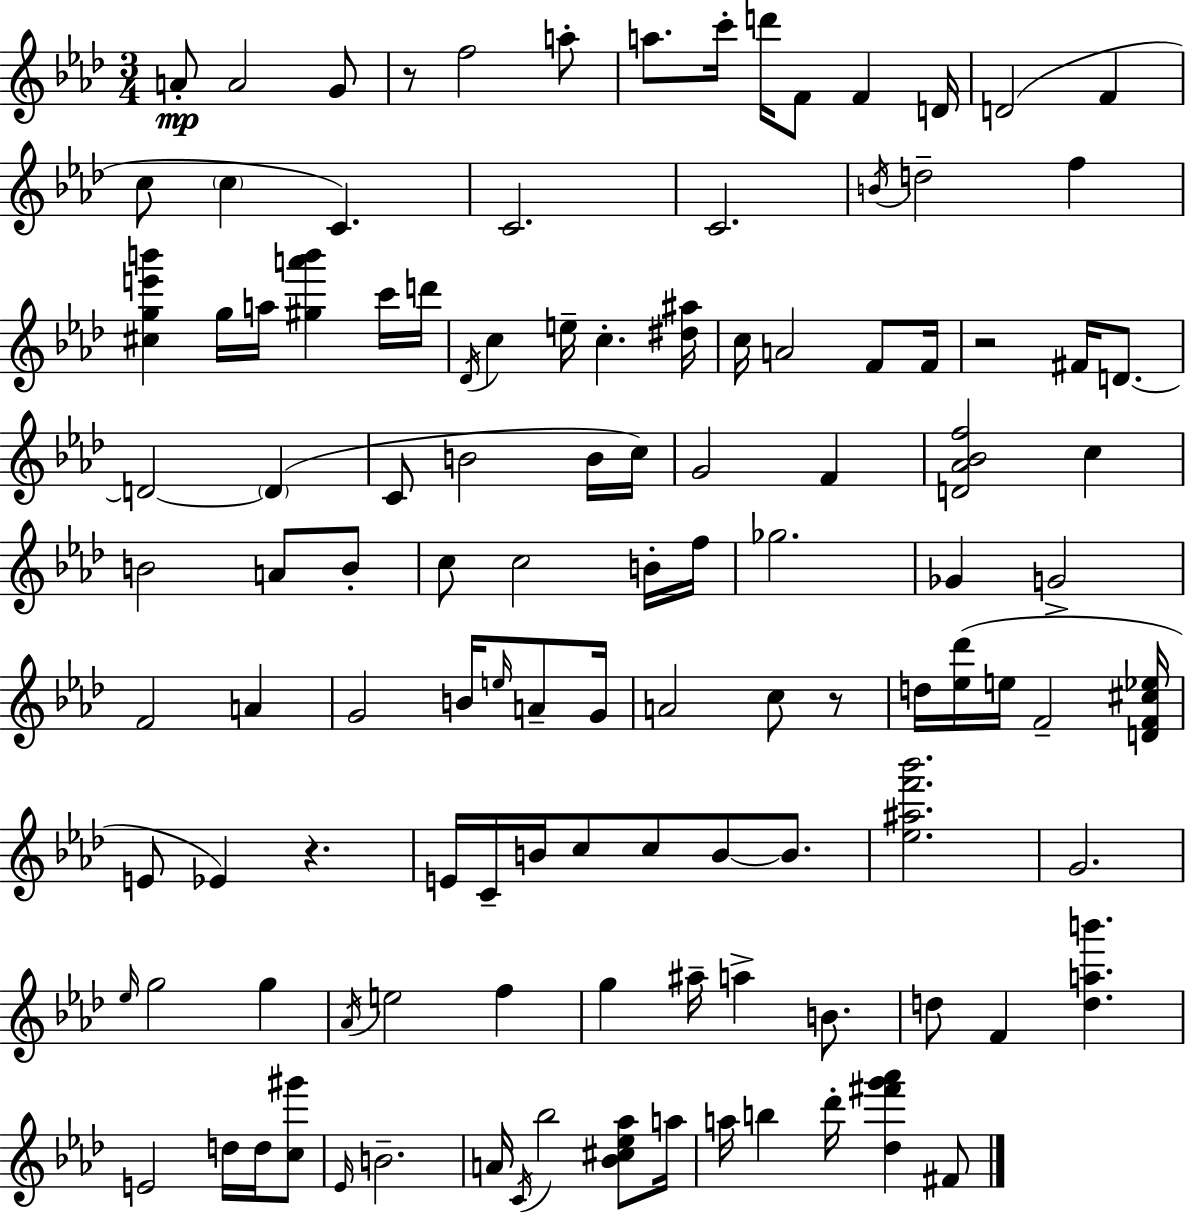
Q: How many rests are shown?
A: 4